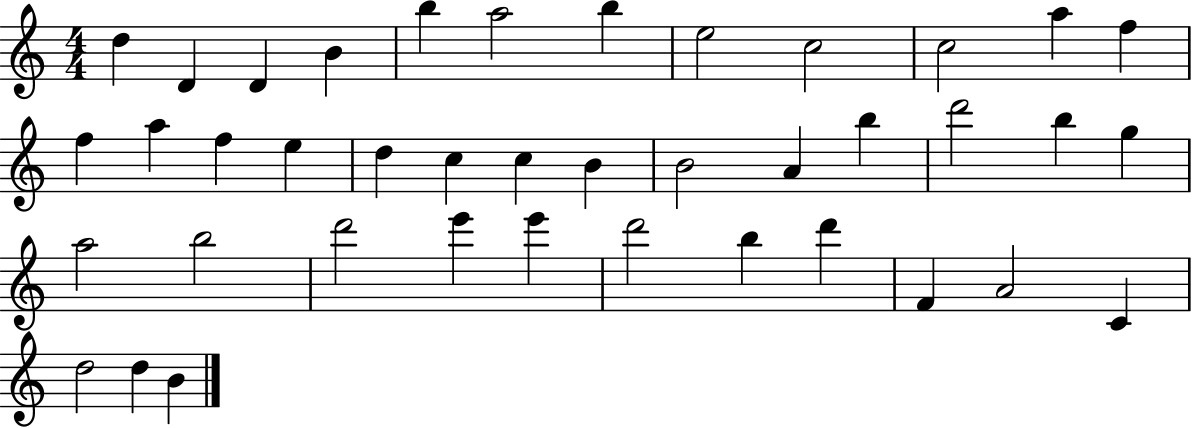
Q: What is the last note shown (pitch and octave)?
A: B4